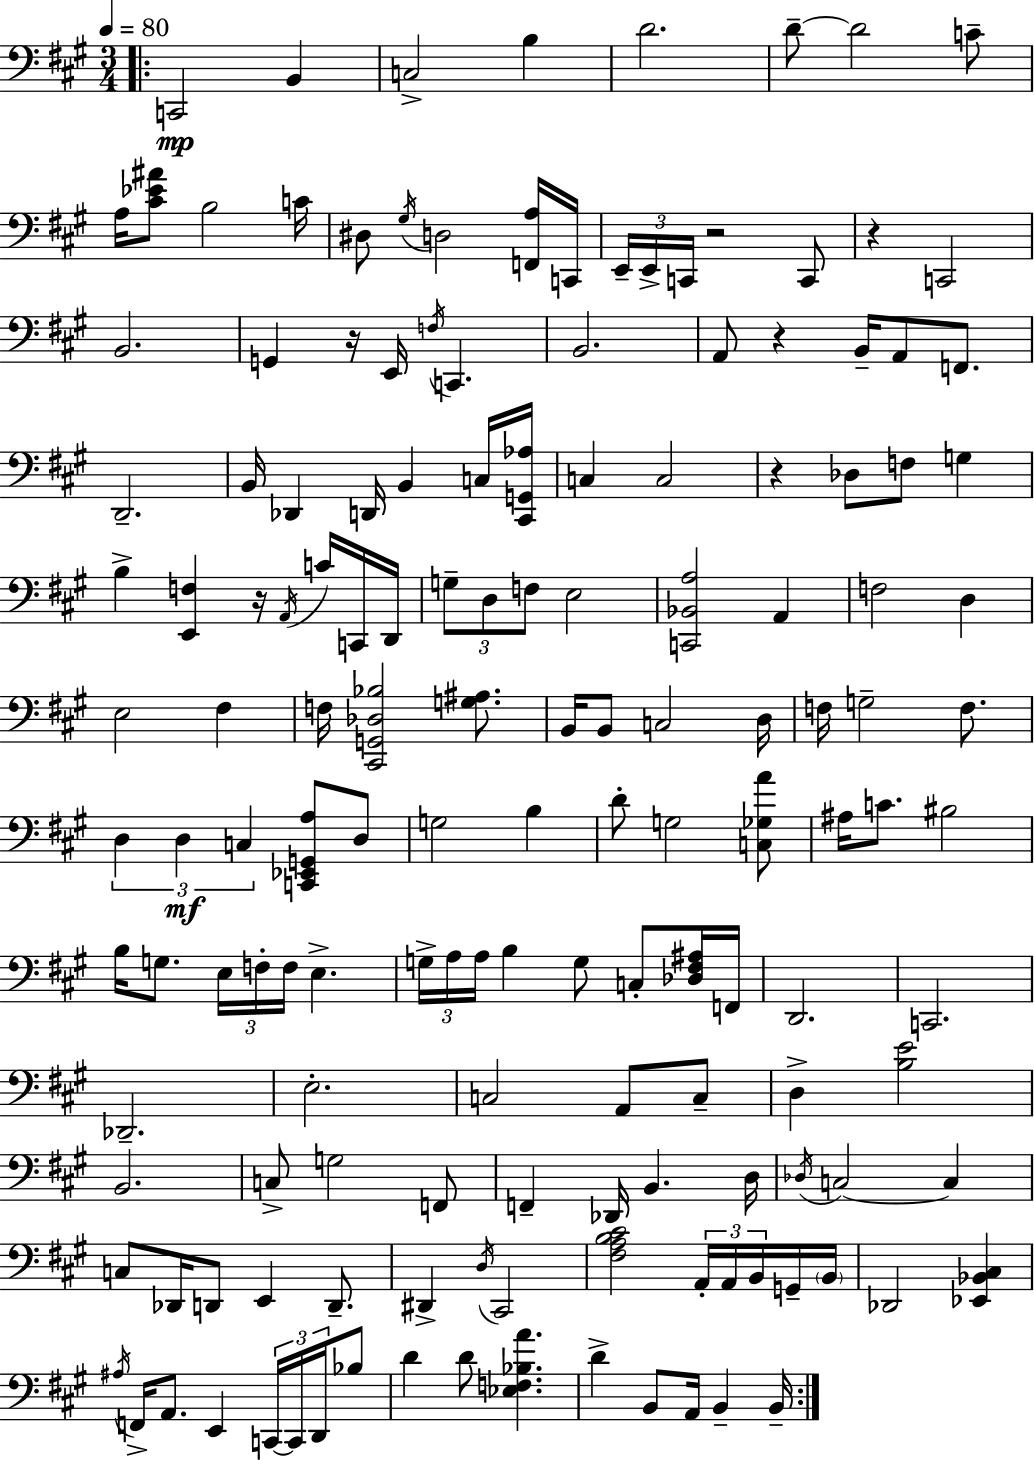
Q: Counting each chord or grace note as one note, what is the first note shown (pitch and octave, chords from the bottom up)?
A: C2